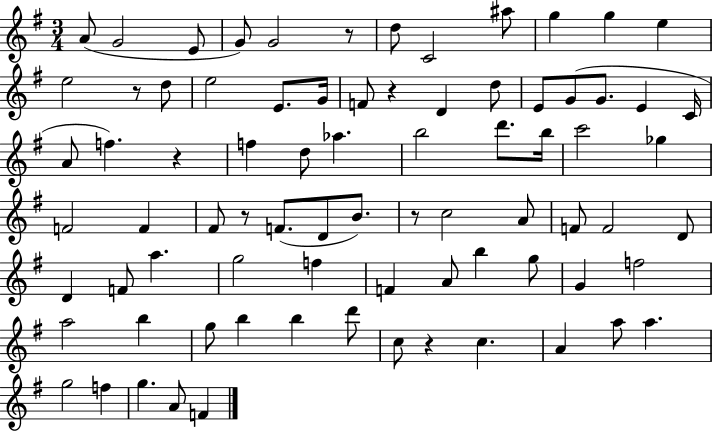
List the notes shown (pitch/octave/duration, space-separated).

A4/e G4/h E4/e G4/e G4/h R/e D5/e C4/h A#5/e G5/q G5/q E5/q E5/h R/e D5/e E5/h E4/e. G4/s F4/e R/q D4/q D5/e E4/e G4/e G4/e. E4/q C4/s A4/e F5/q. R/q F5/q D5/e Ab5/q. B5/h D6/e. B5/s C6/h Gb5/q F4/h F4/q F#4/e R/e F4/e. D4/e B4/e. R/e C5/h A4/e F4/e F4/h D4/e D4/q F4/e A5/q. G5/h F5/q F4/q A4/e B5/q G5/e G4/q F5/h A5/h B5/q G5/e B5/q B5/q D6/e C5/e R/q C5/q. A4/q A5/e A5/q. G5/h F5/q G5/q. A4/e F4/q